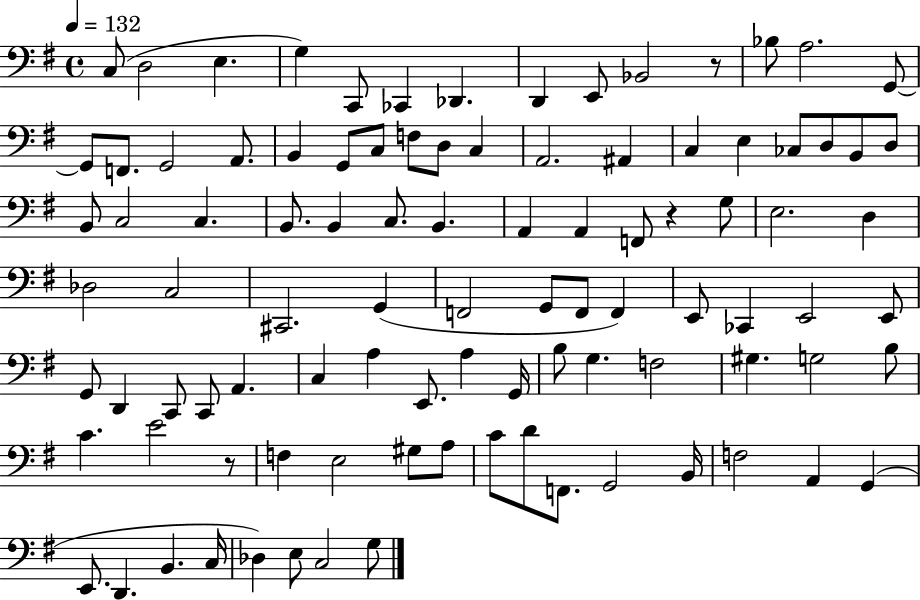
{
  \clef bass
  \time 4/4
  \defaultTimeSignature
  \key g \major
  \tempo 4 = 132
  c8( d2 e4. | g4) c,8 ces,4 des,4. | d,4 e,8 bes,2 r8 | bes8 a2. g,8~ | \break g,8 f,8. g,2 a,8. | b,4 g,8 c8 f8 d8 c4 | a,2. ais,4 | c4 e4 ces8 d8 b,8 d8 | \break b,8 c2 c4. | b,8. b,4 c8. b,4. | a,4 a,4 f,8 r4 g8 | e2. d4 | \break des2 c2 | cis,2. g,4( | f,2 g,8 f,8 f,4) | e,8 ces,4 e,2 e,8 | \break g,8 d,4 c,8 c,8 a,4. | c4 a4 e,8. a4 g,16 | b8 g4. f2 | gis4. g2 b8 | \break c'4. e'2 r8 | f4 e2 gis8 a8 | c'8 d'8 f,8. g,2 b,16 | f2 a,4 g,4( | \break e,8. d,4. b,4. c16 | des4) e8 c2 g8 | \bar "|."
}